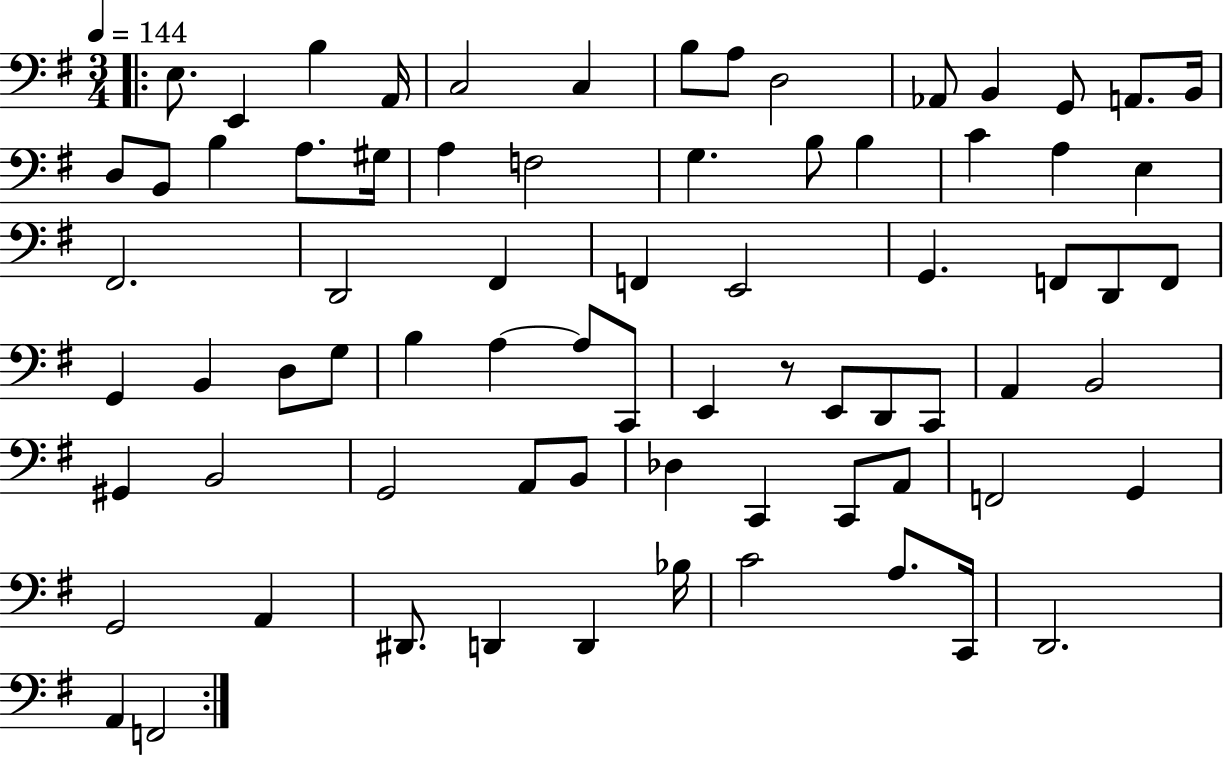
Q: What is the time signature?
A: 3/4